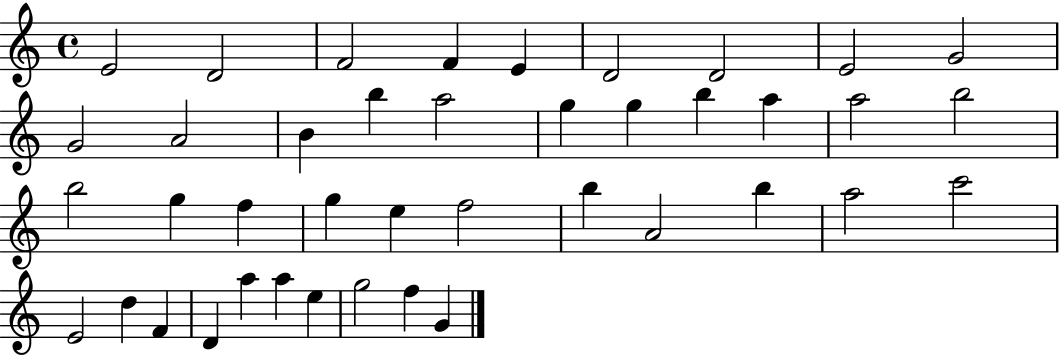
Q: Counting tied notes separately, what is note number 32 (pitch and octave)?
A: E4